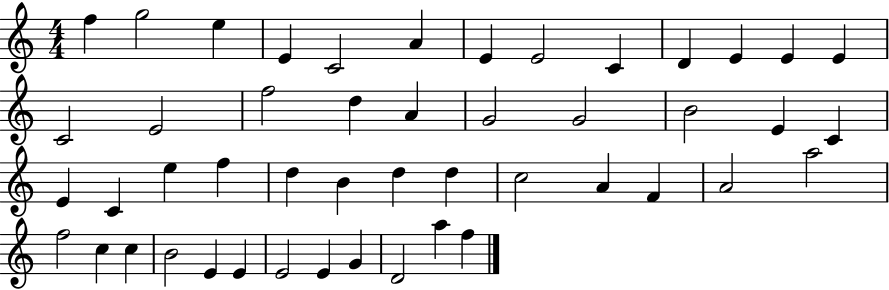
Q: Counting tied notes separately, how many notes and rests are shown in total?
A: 48